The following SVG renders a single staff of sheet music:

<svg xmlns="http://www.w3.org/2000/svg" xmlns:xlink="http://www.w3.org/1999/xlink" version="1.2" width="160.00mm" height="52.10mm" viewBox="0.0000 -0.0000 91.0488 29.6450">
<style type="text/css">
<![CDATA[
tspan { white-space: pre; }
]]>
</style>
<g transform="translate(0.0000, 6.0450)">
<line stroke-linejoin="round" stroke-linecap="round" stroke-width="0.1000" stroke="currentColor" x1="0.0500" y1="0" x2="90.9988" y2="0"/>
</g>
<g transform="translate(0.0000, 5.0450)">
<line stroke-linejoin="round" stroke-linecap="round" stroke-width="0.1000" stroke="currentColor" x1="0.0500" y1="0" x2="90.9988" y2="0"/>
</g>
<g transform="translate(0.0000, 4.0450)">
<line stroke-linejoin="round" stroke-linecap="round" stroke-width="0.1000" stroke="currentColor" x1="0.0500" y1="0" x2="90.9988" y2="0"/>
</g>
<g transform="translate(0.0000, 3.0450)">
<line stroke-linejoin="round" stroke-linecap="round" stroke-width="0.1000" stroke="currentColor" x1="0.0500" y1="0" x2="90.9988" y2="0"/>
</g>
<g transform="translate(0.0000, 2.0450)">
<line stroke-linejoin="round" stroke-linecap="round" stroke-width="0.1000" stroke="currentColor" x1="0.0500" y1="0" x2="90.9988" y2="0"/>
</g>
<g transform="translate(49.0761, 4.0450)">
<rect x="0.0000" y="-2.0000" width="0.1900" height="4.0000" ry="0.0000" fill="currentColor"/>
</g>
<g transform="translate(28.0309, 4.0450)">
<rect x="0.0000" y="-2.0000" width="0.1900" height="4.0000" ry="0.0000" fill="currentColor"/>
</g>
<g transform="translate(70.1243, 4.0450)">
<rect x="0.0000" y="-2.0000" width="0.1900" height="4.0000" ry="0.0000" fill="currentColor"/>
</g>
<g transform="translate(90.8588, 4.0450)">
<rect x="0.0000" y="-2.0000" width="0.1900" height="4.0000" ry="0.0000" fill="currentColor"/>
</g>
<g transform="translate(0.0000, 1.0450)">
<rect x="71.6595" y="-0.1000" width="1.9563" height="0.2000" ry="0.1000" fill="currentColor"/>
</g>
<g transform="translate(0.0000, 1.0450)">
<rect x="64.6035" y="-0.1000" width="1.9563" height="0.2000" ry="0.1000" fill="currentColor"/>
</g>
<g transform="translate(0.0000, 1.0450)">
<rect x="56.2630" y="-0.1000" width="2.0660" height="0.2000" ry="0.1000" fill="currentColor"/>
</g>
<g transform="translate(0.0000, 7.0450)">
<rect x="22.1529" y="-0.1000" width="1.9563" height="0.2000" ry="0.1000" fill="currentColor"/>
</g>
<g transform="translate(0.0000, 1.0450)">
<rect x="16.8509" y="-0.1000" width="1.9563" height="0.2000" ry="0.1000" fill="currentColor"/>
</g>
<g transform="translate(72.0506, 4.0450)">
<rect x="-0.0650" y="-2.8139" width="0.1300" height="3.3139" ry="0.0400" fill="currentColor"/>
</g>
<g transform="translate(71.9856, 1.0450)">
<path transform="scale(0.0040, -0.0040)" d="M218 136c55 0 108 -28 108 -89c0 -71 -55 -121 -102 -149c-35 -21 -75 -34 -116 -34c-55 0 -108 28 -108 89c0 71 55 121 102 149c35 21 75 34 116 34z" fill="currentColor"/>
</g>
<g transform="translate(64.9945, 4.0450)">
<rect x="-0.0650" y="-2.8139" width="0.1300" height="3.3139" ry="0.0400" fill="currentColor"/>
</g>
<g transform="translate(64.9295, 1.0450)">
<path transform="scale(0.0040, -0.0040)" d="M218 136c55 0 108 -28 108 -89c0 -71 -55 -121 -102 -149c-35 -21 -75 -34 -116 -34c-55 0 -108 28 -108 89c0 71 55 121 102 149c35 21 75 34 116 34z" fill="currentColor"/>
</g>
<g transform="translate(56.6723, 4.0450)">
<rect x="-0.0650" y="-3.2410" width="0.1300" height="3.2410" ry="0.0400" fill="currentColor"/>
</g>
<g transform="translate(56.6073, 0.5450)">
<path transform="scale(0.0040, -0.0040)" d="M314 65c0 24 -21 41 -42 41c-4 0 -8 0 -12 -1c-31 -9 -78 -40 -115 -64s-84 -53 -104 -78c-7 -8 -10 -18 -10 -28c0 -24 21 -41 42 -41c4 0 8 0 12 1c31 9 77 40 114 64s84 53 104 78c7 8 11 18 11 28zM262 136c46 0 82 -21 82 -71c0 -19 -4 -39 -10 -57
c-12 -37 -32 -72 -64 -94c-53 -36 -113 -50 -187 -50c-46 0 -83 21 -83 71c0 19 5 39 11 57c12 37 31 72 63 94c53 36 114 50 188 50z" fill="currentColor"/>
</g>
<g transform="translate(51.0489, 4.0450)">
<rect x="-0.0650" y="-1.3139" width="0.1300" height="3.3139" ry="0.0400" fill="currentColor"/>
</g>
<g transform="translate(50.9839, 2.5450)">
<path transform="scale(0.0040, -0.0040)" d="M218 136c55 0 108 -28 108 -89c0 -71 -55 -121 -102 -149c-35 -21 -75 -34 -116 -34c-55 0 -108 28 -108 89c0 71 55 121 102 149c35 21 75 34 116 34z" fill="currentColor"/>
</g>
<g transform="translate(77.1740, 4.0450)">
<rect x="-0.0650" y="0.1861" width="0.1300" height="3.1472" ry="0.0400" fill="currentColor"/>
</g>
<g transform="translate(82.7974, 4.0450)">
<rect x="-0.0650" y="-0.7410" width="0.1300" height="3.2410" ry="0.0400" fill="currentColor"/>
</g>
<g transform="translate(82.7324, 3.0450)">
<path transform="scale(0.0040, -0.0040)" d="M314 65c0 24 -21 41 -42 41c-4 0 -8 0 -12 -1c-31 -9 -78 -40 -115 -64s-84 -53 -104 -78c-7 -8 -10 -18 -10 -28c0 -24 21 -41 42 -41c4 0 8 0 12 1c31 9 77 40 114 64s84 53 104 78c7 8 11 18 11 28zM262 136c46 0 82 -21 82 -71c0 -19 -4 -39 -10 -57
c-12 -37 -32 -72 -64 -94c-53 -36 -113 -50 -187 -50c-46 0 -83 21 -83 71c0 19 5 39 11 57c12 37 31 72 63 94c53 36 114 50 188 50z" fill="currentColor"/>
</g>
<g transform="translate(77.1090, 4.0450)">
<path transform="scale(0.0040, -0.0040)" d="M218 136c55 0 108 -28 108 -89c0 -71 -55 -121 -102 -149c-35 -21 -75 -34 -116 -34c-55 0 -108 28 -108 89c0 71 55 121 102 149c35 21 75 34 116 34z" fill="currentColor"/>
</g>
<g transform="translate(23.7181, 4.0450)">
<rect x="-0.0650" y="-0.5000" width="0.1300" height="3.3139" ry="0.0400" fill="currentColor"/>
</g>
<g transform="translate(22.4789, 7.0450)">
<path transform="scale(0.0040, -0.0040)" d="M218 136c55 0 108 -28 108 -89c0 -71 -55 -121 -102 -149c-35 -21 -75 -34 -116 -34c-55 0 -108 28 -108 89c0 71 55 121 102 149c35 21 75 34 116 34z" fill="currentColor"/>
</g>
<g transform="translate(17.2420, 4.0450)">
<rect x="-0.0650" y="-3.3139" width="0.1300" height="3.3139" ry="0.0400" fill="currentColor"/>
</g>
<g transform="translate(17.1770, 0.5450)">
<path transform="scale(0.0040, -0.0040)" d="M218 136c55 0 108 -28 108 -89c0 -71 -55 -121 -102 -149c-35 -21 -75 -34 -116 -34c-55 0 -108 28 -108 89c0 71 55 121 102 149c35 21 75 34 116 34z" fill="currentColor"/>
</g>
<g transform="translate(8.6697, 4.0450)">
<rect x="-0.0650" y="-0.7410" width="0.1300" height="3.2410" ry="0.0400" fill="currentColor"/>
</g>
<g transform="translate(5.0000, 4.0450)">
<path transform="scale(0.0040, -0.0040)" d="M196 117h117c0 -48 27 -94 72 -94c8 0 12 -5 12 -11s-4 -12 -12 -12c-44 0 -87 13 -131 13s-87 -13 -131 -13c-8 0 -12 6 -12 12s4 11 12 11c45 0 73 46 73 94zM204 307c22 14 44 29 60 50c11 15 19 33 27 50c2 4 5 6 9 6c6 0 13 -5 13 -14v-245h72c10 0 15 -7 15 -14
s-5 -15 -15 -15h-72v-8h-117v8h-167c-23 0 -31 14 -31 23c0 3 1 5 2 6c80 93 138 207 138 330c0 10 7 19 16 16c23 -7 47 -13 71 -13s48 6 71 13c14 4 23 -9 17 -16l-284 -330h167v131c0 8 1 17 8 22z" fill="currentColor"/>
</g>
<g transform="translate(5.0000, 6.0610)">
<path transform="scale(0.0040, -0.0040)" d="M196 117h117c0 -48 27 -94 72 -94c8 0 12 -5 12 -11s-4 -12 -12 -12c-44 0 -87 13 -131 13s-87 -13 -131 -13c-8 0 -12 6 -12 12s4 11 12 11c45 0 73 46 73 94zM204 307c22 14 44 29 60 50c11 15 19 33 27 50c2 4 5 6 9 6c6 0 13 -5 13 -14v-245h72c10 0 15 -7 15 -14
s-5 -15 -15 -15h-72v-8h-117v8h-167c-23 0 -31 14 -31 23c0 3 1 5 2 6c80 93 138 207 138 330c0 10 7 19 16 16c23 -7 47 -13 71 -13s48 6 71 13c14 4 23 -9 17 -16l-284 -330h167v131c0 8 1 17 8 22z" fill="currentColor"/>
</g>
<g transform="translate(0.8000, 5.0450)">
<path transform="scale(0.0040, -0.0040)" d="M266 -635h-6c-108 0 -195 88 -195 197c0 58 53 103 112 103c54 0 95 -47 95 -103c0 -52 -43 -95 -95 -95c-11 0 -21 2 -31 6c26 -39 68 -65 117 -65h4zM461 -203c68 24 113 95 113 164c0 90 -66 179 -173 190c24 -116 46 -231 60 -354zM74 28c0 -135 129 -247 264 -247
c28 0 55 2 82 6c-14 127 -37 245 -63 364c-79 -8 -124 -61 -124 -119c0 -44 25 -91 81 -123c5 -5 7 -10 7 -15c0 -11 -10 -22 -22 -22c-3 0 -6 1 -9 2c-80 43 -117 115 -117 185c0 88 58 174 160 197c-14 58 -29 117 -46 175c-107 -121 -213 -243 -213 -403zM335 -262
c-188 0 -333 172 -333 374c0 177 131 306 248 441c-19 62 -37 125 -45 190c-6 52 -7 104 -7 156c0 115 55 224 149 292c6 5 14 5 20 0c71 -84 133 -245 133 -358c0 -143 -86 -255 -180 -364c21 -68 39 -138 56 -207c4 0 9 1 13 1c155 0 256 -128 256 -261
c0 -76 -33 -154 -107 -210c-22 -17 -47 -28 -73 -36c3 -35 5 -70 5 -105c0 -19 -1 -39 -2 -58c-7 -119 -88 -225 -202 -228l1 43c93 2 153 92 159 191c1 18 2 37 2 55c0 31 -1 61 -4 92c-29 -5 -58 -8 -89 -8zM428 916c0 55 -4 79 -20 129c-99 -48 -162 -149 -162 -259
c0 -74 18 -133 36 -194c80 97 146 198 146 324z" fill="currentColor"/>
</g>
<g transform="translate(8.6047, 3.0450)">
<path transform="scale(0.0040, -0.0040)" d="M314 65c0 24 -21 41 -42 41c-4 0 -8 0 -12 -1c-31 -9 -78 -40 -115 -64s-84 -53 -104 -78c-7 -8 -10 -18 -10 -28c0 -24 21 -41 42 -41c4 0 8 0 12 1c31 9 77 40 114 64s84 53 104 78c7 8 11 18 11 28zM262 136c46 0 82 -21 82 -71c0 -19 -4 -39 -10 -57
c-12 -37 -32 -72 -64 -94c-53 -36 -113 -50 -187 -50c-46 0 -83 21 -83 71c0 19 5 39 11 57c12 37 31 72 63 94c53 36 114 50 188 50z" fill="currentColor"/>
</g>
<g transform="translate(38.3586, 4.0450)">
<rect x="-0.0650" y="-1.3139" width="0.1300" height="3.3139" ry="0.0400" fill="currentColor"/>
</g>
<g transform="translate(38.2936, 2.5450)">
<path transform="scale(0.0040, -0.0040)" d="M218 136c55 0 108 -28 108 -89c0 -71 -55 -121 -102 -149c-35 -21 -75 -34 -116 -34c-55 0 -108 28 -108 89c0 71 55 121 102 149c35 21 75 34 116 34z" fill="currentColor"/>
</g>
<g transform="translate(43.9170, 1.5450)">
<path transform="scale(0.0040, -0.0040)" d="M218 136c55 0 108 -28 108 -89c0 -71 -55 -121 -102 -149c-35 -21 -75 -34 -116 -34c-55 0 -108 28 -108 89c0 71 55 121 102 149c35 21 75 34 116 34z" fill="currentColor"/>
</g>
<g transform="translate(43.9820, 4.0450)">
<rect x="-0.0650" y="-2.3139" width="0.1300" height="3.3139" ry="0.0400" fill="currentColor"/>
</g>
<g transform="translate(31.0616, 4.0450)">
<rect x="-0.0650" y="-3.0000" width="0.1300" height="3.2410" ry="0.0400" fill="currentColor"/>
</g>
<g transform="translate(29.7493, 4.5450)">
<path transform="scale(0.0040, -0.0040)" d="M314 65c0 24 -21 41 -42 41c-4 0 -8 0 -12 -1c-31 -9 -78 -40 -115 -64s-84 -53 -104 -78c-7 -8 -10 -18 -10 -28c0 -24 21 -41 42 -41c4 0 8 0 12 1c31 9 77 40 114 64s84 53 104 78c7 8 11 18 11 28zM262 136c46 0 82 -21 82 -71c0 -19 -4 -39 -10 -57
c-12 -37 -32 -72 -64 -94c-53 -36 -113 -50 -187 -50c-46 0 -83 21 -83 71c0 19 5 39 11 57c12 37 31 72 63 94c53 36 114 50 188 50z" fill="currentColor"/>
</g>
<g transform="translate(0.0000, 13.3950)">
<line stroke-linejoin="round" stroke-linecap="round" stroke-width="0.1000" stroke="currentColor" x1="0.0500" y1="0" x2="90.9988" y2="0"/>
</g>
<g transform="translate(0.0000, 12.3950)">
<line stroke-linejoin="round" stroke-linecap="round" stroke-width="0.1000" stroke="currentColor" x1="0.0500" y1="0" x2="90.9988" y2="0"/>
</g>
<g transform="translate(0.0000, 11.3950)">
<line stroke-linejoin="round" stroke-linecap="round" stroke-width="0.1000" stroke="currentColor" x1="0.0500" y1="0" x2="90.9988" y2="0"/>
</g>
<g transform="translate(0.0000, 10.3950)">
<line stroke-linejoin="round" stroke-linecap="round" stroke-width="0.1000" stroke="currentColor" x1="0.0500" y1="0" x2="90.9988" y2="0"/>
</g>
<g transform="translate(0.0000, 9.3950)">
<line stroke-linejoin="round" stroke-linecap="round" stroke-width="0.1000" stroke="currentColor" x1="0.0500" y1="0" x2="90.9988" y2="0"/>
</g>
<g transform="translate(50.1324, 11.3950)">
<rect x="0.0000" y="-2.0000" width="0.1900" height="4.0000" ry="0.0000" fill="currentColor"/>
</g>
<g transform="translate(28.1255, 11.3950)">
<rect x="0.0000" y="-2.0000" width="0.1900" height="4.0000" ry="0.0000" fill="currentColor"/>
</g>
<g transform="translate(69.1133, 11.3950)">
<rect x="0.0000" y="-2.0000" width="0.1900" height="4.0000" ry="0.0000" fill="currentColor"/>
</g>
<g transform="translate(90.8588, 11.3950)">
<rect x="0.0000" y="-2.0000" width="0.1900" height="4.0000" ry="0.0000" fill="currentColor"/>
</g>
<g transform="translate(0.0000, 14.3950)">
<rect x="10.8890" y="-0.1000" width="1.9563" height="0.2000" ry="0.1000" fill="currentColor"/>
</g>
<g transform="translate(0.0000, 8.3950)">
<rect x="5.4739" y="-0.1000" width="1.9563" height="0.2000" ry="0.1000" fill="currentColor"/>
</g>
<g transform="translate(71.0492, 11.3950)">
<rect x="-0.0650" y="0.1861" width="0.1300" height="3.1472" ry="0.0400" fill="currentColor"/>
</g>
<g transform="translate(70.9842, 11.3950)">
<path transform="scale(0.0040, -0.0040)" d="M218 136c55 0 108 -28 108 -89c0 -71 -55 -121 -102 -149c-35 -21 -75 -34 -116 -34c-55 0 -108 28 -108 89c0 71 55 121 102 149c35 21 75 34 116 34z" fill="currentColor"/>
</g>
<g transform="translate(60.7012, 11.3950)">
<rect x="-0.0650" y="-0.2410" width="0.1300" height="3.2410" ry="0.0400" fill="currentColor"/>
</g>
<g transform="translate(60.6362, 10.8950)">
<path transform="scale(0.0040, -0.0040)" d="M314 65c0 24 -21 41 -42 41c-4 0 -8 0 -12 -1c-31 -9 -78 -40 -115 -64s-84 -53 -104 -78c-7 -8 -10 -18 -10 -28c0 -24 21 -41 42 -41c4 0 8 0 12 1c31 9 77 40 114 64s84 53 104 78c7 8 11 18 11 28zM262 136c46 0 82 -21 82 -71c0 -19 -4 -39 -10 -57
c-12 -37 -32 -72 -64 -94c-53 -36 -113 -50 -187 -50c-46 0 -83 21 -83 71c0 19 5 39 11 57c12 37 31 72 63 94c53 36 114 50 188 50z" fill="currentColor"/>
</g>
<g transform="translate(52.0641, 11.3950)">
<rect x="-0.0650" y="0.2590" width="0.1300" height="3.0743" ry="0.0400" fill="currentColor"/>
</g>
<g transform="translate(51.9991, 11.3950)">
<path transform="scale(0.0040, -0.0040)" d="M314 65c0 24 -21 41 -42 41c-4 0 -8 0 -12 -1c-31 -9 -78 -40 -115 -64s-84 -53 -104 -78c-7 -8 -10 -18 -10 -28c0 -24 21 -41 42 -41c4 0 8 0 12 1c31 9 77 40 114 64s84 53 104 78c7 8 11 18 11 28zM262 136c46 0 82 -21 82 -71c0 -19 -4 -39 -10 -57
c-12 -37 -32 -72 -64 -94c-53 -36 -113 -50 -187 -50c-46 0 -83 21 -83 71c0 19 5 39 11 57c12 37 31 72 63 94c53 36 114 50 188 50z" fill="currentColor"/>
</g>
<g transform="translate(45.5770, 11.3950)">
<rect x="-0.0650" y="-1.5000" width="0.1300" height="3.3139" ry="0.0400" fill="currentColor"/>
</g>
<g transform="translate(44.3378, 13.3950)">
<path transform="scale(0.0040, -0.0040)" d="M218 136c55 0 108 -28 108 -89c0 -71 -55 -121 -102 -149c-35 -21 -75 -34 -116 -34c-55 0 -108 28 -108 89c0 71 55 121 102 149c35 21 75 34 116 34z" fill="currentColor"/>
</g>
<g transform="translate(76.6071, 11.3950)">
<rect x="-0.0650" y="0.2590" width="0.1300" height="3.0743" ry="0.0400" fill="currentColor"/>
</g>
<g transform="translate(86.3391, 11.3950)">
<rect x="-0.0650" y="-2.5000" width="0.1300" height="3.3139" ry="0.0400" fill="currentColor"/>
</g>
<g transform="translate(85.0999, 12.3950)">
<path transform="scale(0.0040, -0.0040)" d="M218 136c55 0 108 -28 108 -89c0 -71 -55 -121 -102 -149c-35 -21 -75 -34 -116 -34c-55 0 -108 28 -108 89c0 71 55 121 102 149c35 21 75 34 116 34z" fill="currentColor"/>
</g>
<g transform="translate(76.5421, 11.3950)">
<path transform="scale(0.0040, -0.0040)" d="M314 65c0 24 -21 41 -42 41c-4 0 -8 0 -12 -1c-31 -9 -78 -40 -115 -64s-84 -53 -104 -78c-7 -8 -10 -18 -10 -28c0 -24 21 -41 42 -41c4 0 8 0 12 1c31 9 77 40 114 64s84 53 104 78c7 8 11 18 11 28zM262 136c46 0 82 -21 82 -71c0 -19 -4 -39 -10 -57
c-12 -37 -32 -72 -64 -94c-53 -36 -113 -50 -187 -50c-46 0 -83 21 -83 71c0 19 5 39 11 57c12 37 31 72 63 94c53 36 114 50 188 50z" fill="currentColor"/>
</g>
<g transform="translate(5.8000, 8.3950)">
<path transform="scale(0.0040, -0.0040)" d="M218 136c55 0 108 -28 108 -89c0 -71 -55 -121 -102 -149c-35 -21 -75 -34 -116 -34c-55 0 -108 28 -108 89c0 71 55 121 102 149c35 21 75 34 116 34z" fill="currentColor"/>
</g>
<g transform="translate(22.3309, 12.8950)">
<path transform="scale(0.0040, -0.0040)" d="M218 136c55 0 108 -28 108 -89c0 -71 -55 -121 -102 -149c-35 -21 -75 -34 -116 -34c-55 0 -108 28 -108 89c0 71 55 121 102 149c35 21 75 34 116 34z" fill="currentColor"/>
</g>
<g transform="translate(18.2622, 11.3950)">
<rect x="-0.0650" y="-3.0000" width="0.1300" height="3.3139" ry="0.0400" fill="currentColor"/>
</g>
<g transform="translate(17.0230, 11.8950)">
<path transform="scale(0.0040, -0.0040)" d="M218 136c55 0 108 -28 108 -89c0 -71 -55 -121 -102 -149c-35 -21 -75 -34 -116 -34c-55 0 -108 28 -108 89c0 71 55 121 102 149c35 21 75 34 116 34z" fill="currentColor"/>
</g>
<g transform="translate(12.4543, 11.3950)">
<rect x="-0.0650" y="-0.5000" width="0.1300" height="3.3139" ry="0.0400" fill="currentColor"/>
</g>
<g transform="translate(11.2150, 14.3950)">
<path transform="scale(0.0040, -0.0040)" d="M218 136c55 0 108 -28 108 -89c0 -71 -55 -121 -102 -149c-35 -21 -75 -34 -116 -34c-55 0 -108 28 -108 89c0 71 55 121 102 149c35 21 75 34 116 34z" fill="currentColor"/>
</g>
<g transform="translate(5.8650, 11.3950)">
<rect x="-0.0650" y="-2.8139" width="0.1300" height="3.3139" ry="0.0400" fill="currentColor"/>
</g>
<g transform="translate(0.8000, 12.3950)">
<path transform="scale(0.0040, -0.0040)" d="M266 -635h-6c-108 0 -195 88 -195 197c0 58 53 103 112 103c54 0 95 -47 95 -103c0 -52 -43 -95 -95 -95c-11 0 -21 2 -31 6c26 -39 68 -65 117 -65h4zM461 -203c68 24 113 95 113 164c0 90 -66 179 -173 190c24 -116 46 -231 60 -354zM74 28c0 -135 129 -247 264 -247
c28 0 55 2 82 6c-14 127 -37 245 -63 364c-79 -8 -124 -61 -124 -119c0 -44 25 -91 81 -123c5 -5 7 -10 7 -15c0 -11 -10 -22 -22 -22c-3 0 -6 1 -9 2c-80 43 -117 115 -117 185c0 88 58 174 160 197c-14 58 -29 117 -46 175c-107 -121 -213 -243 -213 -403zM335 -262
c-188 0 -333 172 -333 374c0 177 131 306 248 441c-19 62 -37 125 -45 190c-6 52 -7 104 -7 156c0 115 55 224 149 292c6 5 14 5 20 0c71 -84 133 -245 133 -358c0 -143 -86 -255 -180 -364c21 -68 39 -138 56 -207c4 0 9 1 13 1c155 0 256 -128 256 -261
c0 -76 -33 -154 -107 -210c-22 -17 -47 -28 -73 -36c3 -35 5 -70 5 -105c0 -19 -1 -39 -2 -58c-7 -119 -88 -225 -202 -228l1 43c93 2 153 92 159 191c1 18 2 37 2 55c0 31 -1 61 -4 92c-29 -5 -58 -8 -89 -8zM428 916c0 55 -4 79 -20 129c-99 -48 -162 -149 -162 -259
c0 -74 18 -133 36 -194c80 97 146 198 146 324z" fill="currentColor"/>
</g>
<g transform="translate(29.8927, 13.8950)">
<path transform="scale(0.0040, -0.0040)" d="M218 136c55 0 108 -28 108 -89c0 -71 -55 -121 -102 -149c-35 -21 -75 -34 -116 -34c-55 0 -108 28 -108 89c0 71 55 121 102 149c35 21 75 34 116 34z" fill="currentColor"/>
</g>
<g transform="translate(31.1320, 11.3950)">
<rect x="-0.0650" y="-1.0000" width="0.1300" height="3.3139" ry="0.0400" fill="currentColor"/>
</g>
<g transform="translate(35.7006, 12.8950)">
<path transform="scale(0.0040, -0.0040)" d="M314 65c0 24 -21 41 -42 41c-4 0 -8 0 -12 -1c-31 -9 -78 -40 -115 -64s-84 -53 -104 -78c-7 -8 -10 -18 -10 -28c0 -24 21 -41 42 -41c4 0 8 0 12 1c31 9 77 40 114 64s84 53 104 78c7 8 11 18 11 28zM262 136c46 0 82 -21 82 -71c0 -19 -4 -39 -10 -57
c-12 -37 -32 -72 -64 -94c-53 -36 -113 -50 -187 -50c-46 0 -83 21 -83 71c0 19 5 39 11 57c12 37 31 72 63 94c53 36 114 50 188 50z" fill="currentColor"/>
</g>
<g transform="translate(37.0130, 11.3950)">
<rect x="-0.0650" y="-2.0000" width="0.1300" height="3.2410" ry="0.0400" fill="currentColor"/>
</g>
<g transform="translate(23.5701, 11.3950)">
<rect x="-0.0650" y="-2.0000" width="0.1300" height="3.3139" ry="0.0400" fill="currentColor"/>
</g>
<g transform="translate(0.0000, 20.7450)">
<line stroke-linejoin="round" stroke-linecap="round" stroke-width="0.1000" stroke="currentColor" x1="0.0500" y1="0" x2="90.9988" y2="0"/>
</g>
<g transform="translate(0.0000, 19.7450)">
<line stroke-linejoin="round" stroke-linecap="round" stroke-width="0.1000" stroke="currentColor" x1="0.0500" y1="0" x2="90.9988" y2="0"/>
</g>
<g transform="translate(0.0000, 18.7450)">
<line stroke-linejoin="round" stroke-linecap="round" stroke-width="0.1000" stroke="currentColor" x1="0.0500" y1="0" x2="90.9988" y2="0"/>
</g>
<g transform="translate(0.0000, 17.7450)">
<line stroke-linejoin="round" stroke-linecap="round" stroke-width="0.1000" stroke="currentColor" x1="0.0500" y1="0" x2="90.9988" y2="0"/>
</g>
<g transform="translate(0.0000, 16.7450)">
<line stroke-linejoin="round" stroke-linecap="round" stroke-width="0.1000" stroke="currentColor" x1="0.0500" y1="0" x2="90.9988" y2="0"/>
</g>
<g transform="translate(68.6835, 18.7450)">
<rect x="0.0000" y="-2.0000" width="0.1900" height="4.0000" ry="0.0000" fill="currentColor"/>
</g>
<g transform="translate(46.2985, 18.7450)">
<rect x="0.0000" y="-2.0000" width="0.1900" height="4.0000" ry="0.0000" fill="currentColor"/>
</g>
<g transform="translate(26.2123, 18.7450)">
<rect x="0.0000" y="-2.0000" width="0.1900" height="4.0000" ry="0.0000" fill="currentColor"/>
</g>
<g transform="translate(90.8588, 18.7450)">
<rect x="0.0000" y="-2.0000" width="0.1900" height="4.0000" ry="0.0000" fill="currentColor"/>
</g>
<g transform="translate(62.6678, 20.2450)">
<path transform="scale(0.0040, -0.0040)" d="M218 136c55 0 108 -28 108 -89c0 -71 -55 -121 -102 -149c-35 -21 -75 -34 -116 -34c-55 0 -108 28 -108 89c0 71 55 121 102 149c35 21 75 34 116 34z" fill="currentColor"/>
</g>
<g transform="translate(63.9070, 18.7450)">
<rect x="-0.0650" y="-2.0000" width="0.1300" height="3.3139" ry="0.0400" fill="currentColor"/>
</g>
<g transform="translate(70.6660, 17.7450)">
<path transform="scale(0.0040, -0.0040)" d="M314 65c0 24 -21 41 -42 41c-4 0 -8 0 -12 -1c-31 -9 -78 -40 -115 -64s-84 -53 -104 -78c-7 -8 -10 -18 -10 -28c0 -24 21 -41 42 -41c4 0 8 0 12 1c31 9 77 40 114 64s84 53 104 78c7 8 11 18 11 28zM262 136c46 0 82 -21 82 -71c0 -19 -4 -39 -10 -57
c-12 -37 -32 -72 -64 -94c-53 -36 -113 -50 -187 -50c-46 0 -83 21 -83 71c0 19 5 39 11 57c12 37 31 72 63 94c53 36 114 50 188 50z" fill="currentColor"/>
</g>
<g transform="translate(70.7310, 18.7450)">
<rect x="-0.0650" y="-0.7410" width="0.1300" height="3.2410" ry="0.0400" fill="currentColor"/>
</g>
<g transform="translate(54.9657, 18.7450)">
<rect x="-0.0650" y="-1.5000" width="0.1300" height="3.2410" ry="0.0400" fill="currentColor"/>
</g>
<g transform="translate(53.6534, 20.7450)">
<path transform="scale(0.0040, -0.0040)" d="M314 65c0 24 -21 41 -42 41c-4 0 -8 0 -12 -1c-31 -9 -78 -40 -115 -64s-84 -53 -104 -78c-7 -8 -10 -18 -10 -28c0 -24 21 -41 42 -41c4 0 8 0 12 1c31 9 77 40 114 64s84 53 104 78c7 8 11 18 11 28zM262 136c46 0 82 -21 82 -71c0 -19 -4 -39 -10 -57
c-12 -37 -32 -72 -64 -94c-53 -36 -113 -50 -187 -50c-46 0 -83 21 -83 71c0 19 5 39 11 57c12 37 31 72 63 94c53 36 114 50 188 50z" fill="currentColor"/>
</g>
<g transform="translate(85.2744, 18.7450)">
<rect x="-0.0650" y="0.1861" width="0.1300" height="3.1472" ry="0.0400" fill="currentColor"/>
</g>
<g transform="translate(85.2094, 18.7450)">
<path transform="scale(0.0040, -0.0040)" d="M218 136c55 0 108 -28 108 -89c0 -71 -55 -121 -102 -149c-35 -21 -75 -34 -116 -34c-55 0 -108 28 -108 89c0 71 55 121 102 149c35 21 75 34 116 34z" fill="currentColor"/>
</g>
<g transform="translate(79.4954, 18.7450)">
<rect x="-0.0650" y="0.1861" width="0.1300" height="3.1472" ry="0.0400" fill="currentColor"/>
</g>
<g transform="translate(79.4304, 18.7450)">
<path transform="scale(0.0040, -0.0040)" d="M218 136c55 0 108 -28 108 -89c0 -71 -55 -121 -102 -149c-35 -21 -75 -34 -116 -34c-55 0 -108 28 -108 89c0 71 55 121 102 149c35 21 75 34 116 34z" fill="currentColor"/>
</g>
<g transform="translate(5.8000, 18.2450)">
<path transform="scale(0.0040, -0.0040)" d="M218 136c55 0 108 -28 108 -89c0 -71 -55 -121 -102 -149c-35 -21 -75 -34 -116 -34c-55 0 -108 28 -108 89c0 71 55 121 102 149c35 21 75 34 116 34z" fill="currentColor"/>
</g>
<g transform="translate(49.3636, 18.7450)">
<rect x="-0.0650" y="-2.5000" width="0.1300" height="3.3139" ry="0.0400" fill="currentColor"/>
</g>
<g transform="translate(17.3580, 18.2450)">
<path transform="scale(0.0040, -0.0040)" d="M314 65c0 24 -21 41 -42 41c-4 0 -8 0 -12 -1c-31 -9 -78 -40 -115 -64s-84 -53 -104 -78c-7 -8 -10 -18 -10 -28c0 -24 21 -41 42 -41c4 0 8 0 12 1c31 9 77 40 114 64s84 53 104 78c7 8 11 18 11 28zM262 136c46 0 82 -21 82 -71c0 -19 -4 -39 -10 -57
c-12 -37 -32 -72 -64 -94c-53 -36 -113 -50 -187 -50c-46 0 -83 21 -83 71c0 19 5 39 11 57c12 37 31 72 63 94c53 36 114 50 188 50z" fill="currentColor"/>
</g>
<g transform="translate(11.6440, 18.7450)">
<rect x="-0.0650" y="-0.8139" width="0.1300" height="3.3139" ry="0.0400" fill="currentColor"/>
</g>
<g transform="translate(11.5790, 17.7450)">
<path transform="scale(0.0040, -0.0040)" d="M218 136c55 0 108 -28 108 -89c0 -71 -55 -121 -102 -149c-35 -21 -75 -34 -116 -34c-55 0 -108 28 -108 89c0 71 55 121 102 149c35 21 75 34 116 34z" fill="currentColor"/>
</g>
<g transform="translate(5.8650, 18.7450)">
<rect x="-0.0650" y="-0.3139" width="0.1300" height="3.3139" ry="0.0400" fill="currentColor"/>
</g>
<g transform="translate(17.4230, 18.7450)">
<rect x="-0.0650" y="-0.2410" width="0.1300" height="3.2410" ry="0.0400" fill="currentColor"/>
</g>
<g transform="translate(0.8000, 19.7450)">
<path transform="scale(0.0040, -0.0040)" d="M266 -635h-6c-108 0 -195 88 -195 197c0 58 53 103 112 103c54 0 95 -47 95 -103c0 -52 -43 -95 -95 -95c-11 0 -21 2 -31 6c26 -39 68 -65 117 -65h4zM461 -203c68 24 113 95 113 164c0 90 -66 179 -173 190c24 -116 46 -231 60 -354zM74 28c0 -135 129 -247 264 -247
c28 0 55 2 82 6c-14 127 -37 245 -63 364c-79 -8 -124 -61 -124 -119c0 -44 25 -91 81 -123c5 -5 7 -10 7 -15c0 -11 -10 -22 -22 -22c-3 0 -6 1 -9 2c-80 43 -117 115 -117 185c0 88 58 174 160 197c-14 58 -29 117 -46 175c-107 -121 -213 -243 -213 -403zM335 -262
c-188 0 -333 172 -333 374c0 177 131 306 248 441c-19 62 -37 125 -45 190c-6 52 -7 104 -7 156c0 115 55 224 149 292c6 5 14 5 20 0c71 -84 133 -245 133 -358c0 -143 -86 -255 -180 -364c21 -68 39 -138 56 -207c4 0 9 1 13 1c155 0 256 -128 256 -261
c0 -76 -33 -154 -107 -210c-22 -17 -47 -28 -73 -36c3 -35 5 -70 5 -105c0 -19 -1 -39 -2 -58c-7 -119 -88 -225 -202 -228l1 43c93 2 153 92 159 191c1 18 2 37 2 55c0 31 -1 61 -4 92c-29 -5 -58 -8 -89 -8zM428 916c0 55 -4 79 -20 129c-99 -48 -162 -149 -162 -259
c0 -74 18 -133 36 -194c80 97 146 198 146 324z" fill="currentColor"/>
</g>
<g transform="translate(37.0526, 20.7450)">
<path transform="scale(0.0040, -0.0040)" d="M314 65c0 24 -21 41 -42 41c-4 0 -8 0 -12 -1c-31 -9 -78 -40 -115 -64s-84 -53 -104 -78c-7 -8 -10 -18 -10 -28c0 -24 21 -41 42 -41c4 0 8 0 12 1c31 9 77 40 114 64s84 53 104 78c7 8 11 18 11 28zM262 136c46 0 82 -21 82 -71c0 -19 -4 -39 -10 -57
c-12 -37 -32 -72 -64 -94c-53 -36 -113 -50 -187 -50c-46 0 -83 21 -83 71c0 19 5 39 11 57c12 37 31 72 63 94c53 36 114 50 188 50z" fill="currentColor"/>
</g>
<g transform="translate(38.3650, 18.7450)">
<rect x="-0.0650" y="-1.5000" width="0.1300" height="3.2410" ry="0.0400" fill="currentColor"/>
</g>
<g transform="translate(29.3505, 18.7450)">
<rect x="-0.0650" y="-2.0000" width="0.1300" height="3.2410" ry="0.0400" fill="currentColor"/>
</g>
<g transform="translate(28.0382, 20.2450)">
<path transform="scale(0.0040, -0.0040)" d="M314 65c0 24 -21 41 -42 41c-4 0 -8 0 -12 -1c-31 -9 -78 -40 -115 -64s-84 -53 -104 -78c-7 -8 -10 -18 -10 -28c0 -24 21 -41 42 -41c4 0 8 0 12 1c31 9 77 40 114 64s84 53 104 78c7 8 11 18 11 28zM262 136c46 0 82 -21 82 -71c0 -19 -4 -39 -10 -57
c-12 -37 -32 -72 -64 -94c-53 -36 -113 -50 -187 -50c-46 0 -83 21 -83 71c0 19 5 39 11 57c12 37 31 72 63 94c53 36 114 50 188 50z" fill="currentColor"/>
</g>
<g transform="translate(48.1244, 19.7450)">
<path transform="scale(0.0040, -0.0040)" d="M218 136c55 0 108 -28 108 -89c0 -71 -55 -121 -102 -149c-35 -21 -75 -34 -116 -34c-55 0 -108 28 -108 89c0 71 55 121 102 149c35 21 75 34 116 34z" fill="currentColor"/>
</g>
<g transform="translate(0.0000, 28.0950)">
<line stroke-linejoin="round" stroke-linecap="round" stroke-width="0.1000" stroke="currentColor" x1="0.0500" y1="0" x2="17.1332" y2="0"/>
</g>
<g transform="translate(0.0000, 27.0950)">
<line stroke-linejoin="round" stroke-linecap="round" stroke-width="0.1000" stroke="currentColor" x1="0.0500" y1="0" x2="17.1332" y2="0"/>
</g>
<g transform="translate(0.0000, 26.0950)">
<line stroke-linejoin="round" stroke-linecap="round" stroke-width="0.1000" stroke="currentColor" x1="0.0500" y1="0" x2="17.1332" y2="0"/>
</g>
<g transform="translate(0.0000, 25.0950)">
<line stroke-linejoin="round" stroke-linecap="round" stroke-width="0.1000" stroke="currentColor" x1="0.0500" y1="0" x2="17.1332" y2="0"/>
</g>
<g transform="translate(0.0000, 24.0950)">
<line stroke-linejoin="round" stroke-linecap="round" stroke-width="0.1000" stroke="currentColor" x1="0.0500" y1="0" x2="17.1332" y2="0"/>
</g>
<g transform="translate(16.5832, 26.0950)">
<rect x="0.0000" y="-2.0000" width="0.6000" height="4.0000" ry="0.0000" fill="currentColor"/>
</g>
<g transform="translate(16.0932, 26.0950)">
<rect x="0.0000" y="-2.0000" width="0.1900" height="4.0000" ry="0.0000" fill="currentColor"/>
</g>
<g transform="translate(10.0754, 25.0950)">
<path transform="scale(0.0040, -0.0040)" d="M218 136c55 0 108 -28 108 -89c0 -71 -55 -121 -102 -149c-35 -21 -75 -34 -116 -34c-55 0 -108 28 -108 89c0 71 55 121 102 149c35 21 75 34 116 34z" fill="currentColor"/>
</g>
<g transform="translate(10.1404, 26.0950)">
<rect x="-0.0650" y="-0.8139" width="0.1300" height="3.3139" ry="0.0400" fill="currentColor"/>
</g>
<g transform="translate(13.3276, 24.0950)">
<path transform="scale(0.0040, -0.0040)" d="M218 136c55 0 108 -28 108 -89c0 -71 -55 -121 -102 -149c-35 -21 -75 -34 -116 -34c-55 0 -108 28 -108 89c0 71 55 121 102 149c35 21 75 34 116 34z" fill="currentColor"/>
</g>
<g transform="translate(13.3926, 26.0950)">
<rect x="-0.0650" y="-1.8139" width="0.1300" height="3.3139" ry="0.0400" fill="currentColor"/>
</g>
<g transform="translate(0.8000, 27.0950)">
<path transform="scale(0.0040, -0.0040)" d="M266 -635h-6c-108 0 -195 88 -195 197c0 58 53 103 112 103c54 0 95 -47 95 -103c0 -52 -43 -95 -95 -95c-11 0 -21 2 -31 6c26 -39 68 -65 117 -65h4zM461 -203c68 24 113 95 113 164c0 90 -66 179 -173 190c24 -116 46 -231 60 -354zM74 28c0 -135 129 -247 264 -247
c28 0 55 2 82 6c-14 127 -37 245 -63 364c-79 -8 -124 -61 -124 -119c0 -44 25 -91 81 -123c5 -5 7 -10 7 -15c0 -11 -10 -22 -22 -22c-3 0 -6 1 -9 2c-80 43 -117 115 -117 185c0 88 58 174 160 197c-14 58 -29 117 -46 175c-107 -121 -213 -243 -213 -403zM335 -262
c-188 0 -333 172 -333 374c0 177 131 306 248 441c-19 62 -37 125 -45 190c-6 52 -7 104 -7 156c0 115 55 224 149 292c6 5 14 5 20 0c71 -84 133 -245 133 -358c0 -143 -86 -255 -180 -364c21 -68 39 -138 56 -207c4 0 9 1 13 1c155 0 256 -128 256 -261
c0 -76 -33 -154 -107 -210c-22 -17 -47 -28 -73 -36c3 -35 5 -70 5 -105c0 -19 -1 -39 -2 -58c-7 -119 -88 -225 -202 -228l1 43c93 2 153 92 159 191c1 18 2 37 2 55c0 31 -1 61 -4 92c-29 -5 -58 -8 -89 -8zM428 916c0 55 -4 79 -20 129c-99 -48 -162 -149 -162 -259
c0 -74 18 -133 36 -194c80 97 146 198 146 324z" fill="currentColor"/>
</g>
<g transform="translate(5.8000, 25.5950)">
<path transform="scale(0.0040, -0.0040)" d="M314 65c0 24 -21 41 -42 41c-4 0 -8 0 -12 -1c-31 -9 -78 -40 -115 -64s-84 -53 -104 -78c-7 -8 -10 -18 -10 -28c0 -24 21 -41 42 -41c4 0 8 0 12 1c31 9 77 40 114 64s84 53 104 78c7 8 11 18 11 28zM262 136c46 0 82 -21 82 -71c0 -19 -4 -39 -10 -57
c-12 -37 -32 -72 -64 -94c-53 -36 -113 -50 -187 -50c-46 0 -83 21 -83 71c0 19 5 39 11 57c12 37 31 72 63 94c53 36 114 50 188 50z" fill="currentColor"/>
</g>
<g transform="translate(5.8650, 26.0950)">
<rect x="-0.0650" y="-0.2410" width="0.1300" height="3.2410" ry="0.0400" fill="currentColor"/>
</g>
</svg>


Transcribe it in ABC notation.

X:1
T:
M:4/4
L:1/8
K:C
d4 b2 C2 | A4 e2 g2 | e2 b4 a2 | a2 B2 d4 |
a2 C2 A2 F2 | D2 F4 E2 | B4 c4 | B2 B4 G2 |
c2 d2 c4 | F4 E4 | G2 E4 F2 | d4 B2 B2 |
c4 d2 f2 |]